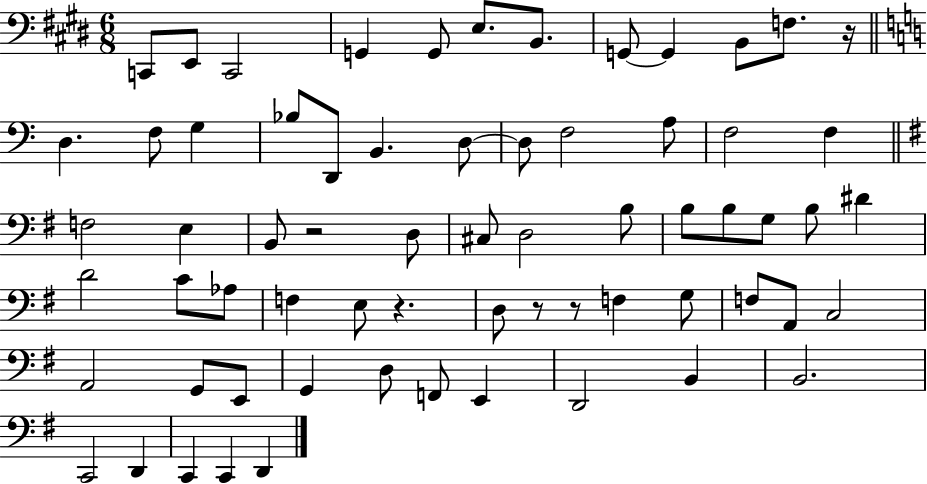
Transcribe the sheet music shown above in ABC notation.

X:1
T:
M:6/8
L:1/8
K:E clef=bass
=C,, E,, =C,,4 | =G,,2 =G,, E,3/2 B,,3/2 | =G,,- =G,,2 B,, =F,3/2 z/2 ||
K:Am clef=bass
D,3 F, G,2 | _B, D,, =B,,3 D,- | D, F,4 A, | F,4 F,2 ||
K:G clef=bass
=F,4 E,2 | B,, z4 D, | ^C, D,4 B, | B, B, G, B, ^D2 |
D4 C _A, | =F,2 E, z3 | D, z z =F,2 G, | =F, A,, C,4 |
A,,4 G,, E,, | G,,2 D, =F,, E,,2 | D,,4 B,,2 | B,,6 |
C,,4 D,,2 | C,,2 C,,2 D,,2 |]